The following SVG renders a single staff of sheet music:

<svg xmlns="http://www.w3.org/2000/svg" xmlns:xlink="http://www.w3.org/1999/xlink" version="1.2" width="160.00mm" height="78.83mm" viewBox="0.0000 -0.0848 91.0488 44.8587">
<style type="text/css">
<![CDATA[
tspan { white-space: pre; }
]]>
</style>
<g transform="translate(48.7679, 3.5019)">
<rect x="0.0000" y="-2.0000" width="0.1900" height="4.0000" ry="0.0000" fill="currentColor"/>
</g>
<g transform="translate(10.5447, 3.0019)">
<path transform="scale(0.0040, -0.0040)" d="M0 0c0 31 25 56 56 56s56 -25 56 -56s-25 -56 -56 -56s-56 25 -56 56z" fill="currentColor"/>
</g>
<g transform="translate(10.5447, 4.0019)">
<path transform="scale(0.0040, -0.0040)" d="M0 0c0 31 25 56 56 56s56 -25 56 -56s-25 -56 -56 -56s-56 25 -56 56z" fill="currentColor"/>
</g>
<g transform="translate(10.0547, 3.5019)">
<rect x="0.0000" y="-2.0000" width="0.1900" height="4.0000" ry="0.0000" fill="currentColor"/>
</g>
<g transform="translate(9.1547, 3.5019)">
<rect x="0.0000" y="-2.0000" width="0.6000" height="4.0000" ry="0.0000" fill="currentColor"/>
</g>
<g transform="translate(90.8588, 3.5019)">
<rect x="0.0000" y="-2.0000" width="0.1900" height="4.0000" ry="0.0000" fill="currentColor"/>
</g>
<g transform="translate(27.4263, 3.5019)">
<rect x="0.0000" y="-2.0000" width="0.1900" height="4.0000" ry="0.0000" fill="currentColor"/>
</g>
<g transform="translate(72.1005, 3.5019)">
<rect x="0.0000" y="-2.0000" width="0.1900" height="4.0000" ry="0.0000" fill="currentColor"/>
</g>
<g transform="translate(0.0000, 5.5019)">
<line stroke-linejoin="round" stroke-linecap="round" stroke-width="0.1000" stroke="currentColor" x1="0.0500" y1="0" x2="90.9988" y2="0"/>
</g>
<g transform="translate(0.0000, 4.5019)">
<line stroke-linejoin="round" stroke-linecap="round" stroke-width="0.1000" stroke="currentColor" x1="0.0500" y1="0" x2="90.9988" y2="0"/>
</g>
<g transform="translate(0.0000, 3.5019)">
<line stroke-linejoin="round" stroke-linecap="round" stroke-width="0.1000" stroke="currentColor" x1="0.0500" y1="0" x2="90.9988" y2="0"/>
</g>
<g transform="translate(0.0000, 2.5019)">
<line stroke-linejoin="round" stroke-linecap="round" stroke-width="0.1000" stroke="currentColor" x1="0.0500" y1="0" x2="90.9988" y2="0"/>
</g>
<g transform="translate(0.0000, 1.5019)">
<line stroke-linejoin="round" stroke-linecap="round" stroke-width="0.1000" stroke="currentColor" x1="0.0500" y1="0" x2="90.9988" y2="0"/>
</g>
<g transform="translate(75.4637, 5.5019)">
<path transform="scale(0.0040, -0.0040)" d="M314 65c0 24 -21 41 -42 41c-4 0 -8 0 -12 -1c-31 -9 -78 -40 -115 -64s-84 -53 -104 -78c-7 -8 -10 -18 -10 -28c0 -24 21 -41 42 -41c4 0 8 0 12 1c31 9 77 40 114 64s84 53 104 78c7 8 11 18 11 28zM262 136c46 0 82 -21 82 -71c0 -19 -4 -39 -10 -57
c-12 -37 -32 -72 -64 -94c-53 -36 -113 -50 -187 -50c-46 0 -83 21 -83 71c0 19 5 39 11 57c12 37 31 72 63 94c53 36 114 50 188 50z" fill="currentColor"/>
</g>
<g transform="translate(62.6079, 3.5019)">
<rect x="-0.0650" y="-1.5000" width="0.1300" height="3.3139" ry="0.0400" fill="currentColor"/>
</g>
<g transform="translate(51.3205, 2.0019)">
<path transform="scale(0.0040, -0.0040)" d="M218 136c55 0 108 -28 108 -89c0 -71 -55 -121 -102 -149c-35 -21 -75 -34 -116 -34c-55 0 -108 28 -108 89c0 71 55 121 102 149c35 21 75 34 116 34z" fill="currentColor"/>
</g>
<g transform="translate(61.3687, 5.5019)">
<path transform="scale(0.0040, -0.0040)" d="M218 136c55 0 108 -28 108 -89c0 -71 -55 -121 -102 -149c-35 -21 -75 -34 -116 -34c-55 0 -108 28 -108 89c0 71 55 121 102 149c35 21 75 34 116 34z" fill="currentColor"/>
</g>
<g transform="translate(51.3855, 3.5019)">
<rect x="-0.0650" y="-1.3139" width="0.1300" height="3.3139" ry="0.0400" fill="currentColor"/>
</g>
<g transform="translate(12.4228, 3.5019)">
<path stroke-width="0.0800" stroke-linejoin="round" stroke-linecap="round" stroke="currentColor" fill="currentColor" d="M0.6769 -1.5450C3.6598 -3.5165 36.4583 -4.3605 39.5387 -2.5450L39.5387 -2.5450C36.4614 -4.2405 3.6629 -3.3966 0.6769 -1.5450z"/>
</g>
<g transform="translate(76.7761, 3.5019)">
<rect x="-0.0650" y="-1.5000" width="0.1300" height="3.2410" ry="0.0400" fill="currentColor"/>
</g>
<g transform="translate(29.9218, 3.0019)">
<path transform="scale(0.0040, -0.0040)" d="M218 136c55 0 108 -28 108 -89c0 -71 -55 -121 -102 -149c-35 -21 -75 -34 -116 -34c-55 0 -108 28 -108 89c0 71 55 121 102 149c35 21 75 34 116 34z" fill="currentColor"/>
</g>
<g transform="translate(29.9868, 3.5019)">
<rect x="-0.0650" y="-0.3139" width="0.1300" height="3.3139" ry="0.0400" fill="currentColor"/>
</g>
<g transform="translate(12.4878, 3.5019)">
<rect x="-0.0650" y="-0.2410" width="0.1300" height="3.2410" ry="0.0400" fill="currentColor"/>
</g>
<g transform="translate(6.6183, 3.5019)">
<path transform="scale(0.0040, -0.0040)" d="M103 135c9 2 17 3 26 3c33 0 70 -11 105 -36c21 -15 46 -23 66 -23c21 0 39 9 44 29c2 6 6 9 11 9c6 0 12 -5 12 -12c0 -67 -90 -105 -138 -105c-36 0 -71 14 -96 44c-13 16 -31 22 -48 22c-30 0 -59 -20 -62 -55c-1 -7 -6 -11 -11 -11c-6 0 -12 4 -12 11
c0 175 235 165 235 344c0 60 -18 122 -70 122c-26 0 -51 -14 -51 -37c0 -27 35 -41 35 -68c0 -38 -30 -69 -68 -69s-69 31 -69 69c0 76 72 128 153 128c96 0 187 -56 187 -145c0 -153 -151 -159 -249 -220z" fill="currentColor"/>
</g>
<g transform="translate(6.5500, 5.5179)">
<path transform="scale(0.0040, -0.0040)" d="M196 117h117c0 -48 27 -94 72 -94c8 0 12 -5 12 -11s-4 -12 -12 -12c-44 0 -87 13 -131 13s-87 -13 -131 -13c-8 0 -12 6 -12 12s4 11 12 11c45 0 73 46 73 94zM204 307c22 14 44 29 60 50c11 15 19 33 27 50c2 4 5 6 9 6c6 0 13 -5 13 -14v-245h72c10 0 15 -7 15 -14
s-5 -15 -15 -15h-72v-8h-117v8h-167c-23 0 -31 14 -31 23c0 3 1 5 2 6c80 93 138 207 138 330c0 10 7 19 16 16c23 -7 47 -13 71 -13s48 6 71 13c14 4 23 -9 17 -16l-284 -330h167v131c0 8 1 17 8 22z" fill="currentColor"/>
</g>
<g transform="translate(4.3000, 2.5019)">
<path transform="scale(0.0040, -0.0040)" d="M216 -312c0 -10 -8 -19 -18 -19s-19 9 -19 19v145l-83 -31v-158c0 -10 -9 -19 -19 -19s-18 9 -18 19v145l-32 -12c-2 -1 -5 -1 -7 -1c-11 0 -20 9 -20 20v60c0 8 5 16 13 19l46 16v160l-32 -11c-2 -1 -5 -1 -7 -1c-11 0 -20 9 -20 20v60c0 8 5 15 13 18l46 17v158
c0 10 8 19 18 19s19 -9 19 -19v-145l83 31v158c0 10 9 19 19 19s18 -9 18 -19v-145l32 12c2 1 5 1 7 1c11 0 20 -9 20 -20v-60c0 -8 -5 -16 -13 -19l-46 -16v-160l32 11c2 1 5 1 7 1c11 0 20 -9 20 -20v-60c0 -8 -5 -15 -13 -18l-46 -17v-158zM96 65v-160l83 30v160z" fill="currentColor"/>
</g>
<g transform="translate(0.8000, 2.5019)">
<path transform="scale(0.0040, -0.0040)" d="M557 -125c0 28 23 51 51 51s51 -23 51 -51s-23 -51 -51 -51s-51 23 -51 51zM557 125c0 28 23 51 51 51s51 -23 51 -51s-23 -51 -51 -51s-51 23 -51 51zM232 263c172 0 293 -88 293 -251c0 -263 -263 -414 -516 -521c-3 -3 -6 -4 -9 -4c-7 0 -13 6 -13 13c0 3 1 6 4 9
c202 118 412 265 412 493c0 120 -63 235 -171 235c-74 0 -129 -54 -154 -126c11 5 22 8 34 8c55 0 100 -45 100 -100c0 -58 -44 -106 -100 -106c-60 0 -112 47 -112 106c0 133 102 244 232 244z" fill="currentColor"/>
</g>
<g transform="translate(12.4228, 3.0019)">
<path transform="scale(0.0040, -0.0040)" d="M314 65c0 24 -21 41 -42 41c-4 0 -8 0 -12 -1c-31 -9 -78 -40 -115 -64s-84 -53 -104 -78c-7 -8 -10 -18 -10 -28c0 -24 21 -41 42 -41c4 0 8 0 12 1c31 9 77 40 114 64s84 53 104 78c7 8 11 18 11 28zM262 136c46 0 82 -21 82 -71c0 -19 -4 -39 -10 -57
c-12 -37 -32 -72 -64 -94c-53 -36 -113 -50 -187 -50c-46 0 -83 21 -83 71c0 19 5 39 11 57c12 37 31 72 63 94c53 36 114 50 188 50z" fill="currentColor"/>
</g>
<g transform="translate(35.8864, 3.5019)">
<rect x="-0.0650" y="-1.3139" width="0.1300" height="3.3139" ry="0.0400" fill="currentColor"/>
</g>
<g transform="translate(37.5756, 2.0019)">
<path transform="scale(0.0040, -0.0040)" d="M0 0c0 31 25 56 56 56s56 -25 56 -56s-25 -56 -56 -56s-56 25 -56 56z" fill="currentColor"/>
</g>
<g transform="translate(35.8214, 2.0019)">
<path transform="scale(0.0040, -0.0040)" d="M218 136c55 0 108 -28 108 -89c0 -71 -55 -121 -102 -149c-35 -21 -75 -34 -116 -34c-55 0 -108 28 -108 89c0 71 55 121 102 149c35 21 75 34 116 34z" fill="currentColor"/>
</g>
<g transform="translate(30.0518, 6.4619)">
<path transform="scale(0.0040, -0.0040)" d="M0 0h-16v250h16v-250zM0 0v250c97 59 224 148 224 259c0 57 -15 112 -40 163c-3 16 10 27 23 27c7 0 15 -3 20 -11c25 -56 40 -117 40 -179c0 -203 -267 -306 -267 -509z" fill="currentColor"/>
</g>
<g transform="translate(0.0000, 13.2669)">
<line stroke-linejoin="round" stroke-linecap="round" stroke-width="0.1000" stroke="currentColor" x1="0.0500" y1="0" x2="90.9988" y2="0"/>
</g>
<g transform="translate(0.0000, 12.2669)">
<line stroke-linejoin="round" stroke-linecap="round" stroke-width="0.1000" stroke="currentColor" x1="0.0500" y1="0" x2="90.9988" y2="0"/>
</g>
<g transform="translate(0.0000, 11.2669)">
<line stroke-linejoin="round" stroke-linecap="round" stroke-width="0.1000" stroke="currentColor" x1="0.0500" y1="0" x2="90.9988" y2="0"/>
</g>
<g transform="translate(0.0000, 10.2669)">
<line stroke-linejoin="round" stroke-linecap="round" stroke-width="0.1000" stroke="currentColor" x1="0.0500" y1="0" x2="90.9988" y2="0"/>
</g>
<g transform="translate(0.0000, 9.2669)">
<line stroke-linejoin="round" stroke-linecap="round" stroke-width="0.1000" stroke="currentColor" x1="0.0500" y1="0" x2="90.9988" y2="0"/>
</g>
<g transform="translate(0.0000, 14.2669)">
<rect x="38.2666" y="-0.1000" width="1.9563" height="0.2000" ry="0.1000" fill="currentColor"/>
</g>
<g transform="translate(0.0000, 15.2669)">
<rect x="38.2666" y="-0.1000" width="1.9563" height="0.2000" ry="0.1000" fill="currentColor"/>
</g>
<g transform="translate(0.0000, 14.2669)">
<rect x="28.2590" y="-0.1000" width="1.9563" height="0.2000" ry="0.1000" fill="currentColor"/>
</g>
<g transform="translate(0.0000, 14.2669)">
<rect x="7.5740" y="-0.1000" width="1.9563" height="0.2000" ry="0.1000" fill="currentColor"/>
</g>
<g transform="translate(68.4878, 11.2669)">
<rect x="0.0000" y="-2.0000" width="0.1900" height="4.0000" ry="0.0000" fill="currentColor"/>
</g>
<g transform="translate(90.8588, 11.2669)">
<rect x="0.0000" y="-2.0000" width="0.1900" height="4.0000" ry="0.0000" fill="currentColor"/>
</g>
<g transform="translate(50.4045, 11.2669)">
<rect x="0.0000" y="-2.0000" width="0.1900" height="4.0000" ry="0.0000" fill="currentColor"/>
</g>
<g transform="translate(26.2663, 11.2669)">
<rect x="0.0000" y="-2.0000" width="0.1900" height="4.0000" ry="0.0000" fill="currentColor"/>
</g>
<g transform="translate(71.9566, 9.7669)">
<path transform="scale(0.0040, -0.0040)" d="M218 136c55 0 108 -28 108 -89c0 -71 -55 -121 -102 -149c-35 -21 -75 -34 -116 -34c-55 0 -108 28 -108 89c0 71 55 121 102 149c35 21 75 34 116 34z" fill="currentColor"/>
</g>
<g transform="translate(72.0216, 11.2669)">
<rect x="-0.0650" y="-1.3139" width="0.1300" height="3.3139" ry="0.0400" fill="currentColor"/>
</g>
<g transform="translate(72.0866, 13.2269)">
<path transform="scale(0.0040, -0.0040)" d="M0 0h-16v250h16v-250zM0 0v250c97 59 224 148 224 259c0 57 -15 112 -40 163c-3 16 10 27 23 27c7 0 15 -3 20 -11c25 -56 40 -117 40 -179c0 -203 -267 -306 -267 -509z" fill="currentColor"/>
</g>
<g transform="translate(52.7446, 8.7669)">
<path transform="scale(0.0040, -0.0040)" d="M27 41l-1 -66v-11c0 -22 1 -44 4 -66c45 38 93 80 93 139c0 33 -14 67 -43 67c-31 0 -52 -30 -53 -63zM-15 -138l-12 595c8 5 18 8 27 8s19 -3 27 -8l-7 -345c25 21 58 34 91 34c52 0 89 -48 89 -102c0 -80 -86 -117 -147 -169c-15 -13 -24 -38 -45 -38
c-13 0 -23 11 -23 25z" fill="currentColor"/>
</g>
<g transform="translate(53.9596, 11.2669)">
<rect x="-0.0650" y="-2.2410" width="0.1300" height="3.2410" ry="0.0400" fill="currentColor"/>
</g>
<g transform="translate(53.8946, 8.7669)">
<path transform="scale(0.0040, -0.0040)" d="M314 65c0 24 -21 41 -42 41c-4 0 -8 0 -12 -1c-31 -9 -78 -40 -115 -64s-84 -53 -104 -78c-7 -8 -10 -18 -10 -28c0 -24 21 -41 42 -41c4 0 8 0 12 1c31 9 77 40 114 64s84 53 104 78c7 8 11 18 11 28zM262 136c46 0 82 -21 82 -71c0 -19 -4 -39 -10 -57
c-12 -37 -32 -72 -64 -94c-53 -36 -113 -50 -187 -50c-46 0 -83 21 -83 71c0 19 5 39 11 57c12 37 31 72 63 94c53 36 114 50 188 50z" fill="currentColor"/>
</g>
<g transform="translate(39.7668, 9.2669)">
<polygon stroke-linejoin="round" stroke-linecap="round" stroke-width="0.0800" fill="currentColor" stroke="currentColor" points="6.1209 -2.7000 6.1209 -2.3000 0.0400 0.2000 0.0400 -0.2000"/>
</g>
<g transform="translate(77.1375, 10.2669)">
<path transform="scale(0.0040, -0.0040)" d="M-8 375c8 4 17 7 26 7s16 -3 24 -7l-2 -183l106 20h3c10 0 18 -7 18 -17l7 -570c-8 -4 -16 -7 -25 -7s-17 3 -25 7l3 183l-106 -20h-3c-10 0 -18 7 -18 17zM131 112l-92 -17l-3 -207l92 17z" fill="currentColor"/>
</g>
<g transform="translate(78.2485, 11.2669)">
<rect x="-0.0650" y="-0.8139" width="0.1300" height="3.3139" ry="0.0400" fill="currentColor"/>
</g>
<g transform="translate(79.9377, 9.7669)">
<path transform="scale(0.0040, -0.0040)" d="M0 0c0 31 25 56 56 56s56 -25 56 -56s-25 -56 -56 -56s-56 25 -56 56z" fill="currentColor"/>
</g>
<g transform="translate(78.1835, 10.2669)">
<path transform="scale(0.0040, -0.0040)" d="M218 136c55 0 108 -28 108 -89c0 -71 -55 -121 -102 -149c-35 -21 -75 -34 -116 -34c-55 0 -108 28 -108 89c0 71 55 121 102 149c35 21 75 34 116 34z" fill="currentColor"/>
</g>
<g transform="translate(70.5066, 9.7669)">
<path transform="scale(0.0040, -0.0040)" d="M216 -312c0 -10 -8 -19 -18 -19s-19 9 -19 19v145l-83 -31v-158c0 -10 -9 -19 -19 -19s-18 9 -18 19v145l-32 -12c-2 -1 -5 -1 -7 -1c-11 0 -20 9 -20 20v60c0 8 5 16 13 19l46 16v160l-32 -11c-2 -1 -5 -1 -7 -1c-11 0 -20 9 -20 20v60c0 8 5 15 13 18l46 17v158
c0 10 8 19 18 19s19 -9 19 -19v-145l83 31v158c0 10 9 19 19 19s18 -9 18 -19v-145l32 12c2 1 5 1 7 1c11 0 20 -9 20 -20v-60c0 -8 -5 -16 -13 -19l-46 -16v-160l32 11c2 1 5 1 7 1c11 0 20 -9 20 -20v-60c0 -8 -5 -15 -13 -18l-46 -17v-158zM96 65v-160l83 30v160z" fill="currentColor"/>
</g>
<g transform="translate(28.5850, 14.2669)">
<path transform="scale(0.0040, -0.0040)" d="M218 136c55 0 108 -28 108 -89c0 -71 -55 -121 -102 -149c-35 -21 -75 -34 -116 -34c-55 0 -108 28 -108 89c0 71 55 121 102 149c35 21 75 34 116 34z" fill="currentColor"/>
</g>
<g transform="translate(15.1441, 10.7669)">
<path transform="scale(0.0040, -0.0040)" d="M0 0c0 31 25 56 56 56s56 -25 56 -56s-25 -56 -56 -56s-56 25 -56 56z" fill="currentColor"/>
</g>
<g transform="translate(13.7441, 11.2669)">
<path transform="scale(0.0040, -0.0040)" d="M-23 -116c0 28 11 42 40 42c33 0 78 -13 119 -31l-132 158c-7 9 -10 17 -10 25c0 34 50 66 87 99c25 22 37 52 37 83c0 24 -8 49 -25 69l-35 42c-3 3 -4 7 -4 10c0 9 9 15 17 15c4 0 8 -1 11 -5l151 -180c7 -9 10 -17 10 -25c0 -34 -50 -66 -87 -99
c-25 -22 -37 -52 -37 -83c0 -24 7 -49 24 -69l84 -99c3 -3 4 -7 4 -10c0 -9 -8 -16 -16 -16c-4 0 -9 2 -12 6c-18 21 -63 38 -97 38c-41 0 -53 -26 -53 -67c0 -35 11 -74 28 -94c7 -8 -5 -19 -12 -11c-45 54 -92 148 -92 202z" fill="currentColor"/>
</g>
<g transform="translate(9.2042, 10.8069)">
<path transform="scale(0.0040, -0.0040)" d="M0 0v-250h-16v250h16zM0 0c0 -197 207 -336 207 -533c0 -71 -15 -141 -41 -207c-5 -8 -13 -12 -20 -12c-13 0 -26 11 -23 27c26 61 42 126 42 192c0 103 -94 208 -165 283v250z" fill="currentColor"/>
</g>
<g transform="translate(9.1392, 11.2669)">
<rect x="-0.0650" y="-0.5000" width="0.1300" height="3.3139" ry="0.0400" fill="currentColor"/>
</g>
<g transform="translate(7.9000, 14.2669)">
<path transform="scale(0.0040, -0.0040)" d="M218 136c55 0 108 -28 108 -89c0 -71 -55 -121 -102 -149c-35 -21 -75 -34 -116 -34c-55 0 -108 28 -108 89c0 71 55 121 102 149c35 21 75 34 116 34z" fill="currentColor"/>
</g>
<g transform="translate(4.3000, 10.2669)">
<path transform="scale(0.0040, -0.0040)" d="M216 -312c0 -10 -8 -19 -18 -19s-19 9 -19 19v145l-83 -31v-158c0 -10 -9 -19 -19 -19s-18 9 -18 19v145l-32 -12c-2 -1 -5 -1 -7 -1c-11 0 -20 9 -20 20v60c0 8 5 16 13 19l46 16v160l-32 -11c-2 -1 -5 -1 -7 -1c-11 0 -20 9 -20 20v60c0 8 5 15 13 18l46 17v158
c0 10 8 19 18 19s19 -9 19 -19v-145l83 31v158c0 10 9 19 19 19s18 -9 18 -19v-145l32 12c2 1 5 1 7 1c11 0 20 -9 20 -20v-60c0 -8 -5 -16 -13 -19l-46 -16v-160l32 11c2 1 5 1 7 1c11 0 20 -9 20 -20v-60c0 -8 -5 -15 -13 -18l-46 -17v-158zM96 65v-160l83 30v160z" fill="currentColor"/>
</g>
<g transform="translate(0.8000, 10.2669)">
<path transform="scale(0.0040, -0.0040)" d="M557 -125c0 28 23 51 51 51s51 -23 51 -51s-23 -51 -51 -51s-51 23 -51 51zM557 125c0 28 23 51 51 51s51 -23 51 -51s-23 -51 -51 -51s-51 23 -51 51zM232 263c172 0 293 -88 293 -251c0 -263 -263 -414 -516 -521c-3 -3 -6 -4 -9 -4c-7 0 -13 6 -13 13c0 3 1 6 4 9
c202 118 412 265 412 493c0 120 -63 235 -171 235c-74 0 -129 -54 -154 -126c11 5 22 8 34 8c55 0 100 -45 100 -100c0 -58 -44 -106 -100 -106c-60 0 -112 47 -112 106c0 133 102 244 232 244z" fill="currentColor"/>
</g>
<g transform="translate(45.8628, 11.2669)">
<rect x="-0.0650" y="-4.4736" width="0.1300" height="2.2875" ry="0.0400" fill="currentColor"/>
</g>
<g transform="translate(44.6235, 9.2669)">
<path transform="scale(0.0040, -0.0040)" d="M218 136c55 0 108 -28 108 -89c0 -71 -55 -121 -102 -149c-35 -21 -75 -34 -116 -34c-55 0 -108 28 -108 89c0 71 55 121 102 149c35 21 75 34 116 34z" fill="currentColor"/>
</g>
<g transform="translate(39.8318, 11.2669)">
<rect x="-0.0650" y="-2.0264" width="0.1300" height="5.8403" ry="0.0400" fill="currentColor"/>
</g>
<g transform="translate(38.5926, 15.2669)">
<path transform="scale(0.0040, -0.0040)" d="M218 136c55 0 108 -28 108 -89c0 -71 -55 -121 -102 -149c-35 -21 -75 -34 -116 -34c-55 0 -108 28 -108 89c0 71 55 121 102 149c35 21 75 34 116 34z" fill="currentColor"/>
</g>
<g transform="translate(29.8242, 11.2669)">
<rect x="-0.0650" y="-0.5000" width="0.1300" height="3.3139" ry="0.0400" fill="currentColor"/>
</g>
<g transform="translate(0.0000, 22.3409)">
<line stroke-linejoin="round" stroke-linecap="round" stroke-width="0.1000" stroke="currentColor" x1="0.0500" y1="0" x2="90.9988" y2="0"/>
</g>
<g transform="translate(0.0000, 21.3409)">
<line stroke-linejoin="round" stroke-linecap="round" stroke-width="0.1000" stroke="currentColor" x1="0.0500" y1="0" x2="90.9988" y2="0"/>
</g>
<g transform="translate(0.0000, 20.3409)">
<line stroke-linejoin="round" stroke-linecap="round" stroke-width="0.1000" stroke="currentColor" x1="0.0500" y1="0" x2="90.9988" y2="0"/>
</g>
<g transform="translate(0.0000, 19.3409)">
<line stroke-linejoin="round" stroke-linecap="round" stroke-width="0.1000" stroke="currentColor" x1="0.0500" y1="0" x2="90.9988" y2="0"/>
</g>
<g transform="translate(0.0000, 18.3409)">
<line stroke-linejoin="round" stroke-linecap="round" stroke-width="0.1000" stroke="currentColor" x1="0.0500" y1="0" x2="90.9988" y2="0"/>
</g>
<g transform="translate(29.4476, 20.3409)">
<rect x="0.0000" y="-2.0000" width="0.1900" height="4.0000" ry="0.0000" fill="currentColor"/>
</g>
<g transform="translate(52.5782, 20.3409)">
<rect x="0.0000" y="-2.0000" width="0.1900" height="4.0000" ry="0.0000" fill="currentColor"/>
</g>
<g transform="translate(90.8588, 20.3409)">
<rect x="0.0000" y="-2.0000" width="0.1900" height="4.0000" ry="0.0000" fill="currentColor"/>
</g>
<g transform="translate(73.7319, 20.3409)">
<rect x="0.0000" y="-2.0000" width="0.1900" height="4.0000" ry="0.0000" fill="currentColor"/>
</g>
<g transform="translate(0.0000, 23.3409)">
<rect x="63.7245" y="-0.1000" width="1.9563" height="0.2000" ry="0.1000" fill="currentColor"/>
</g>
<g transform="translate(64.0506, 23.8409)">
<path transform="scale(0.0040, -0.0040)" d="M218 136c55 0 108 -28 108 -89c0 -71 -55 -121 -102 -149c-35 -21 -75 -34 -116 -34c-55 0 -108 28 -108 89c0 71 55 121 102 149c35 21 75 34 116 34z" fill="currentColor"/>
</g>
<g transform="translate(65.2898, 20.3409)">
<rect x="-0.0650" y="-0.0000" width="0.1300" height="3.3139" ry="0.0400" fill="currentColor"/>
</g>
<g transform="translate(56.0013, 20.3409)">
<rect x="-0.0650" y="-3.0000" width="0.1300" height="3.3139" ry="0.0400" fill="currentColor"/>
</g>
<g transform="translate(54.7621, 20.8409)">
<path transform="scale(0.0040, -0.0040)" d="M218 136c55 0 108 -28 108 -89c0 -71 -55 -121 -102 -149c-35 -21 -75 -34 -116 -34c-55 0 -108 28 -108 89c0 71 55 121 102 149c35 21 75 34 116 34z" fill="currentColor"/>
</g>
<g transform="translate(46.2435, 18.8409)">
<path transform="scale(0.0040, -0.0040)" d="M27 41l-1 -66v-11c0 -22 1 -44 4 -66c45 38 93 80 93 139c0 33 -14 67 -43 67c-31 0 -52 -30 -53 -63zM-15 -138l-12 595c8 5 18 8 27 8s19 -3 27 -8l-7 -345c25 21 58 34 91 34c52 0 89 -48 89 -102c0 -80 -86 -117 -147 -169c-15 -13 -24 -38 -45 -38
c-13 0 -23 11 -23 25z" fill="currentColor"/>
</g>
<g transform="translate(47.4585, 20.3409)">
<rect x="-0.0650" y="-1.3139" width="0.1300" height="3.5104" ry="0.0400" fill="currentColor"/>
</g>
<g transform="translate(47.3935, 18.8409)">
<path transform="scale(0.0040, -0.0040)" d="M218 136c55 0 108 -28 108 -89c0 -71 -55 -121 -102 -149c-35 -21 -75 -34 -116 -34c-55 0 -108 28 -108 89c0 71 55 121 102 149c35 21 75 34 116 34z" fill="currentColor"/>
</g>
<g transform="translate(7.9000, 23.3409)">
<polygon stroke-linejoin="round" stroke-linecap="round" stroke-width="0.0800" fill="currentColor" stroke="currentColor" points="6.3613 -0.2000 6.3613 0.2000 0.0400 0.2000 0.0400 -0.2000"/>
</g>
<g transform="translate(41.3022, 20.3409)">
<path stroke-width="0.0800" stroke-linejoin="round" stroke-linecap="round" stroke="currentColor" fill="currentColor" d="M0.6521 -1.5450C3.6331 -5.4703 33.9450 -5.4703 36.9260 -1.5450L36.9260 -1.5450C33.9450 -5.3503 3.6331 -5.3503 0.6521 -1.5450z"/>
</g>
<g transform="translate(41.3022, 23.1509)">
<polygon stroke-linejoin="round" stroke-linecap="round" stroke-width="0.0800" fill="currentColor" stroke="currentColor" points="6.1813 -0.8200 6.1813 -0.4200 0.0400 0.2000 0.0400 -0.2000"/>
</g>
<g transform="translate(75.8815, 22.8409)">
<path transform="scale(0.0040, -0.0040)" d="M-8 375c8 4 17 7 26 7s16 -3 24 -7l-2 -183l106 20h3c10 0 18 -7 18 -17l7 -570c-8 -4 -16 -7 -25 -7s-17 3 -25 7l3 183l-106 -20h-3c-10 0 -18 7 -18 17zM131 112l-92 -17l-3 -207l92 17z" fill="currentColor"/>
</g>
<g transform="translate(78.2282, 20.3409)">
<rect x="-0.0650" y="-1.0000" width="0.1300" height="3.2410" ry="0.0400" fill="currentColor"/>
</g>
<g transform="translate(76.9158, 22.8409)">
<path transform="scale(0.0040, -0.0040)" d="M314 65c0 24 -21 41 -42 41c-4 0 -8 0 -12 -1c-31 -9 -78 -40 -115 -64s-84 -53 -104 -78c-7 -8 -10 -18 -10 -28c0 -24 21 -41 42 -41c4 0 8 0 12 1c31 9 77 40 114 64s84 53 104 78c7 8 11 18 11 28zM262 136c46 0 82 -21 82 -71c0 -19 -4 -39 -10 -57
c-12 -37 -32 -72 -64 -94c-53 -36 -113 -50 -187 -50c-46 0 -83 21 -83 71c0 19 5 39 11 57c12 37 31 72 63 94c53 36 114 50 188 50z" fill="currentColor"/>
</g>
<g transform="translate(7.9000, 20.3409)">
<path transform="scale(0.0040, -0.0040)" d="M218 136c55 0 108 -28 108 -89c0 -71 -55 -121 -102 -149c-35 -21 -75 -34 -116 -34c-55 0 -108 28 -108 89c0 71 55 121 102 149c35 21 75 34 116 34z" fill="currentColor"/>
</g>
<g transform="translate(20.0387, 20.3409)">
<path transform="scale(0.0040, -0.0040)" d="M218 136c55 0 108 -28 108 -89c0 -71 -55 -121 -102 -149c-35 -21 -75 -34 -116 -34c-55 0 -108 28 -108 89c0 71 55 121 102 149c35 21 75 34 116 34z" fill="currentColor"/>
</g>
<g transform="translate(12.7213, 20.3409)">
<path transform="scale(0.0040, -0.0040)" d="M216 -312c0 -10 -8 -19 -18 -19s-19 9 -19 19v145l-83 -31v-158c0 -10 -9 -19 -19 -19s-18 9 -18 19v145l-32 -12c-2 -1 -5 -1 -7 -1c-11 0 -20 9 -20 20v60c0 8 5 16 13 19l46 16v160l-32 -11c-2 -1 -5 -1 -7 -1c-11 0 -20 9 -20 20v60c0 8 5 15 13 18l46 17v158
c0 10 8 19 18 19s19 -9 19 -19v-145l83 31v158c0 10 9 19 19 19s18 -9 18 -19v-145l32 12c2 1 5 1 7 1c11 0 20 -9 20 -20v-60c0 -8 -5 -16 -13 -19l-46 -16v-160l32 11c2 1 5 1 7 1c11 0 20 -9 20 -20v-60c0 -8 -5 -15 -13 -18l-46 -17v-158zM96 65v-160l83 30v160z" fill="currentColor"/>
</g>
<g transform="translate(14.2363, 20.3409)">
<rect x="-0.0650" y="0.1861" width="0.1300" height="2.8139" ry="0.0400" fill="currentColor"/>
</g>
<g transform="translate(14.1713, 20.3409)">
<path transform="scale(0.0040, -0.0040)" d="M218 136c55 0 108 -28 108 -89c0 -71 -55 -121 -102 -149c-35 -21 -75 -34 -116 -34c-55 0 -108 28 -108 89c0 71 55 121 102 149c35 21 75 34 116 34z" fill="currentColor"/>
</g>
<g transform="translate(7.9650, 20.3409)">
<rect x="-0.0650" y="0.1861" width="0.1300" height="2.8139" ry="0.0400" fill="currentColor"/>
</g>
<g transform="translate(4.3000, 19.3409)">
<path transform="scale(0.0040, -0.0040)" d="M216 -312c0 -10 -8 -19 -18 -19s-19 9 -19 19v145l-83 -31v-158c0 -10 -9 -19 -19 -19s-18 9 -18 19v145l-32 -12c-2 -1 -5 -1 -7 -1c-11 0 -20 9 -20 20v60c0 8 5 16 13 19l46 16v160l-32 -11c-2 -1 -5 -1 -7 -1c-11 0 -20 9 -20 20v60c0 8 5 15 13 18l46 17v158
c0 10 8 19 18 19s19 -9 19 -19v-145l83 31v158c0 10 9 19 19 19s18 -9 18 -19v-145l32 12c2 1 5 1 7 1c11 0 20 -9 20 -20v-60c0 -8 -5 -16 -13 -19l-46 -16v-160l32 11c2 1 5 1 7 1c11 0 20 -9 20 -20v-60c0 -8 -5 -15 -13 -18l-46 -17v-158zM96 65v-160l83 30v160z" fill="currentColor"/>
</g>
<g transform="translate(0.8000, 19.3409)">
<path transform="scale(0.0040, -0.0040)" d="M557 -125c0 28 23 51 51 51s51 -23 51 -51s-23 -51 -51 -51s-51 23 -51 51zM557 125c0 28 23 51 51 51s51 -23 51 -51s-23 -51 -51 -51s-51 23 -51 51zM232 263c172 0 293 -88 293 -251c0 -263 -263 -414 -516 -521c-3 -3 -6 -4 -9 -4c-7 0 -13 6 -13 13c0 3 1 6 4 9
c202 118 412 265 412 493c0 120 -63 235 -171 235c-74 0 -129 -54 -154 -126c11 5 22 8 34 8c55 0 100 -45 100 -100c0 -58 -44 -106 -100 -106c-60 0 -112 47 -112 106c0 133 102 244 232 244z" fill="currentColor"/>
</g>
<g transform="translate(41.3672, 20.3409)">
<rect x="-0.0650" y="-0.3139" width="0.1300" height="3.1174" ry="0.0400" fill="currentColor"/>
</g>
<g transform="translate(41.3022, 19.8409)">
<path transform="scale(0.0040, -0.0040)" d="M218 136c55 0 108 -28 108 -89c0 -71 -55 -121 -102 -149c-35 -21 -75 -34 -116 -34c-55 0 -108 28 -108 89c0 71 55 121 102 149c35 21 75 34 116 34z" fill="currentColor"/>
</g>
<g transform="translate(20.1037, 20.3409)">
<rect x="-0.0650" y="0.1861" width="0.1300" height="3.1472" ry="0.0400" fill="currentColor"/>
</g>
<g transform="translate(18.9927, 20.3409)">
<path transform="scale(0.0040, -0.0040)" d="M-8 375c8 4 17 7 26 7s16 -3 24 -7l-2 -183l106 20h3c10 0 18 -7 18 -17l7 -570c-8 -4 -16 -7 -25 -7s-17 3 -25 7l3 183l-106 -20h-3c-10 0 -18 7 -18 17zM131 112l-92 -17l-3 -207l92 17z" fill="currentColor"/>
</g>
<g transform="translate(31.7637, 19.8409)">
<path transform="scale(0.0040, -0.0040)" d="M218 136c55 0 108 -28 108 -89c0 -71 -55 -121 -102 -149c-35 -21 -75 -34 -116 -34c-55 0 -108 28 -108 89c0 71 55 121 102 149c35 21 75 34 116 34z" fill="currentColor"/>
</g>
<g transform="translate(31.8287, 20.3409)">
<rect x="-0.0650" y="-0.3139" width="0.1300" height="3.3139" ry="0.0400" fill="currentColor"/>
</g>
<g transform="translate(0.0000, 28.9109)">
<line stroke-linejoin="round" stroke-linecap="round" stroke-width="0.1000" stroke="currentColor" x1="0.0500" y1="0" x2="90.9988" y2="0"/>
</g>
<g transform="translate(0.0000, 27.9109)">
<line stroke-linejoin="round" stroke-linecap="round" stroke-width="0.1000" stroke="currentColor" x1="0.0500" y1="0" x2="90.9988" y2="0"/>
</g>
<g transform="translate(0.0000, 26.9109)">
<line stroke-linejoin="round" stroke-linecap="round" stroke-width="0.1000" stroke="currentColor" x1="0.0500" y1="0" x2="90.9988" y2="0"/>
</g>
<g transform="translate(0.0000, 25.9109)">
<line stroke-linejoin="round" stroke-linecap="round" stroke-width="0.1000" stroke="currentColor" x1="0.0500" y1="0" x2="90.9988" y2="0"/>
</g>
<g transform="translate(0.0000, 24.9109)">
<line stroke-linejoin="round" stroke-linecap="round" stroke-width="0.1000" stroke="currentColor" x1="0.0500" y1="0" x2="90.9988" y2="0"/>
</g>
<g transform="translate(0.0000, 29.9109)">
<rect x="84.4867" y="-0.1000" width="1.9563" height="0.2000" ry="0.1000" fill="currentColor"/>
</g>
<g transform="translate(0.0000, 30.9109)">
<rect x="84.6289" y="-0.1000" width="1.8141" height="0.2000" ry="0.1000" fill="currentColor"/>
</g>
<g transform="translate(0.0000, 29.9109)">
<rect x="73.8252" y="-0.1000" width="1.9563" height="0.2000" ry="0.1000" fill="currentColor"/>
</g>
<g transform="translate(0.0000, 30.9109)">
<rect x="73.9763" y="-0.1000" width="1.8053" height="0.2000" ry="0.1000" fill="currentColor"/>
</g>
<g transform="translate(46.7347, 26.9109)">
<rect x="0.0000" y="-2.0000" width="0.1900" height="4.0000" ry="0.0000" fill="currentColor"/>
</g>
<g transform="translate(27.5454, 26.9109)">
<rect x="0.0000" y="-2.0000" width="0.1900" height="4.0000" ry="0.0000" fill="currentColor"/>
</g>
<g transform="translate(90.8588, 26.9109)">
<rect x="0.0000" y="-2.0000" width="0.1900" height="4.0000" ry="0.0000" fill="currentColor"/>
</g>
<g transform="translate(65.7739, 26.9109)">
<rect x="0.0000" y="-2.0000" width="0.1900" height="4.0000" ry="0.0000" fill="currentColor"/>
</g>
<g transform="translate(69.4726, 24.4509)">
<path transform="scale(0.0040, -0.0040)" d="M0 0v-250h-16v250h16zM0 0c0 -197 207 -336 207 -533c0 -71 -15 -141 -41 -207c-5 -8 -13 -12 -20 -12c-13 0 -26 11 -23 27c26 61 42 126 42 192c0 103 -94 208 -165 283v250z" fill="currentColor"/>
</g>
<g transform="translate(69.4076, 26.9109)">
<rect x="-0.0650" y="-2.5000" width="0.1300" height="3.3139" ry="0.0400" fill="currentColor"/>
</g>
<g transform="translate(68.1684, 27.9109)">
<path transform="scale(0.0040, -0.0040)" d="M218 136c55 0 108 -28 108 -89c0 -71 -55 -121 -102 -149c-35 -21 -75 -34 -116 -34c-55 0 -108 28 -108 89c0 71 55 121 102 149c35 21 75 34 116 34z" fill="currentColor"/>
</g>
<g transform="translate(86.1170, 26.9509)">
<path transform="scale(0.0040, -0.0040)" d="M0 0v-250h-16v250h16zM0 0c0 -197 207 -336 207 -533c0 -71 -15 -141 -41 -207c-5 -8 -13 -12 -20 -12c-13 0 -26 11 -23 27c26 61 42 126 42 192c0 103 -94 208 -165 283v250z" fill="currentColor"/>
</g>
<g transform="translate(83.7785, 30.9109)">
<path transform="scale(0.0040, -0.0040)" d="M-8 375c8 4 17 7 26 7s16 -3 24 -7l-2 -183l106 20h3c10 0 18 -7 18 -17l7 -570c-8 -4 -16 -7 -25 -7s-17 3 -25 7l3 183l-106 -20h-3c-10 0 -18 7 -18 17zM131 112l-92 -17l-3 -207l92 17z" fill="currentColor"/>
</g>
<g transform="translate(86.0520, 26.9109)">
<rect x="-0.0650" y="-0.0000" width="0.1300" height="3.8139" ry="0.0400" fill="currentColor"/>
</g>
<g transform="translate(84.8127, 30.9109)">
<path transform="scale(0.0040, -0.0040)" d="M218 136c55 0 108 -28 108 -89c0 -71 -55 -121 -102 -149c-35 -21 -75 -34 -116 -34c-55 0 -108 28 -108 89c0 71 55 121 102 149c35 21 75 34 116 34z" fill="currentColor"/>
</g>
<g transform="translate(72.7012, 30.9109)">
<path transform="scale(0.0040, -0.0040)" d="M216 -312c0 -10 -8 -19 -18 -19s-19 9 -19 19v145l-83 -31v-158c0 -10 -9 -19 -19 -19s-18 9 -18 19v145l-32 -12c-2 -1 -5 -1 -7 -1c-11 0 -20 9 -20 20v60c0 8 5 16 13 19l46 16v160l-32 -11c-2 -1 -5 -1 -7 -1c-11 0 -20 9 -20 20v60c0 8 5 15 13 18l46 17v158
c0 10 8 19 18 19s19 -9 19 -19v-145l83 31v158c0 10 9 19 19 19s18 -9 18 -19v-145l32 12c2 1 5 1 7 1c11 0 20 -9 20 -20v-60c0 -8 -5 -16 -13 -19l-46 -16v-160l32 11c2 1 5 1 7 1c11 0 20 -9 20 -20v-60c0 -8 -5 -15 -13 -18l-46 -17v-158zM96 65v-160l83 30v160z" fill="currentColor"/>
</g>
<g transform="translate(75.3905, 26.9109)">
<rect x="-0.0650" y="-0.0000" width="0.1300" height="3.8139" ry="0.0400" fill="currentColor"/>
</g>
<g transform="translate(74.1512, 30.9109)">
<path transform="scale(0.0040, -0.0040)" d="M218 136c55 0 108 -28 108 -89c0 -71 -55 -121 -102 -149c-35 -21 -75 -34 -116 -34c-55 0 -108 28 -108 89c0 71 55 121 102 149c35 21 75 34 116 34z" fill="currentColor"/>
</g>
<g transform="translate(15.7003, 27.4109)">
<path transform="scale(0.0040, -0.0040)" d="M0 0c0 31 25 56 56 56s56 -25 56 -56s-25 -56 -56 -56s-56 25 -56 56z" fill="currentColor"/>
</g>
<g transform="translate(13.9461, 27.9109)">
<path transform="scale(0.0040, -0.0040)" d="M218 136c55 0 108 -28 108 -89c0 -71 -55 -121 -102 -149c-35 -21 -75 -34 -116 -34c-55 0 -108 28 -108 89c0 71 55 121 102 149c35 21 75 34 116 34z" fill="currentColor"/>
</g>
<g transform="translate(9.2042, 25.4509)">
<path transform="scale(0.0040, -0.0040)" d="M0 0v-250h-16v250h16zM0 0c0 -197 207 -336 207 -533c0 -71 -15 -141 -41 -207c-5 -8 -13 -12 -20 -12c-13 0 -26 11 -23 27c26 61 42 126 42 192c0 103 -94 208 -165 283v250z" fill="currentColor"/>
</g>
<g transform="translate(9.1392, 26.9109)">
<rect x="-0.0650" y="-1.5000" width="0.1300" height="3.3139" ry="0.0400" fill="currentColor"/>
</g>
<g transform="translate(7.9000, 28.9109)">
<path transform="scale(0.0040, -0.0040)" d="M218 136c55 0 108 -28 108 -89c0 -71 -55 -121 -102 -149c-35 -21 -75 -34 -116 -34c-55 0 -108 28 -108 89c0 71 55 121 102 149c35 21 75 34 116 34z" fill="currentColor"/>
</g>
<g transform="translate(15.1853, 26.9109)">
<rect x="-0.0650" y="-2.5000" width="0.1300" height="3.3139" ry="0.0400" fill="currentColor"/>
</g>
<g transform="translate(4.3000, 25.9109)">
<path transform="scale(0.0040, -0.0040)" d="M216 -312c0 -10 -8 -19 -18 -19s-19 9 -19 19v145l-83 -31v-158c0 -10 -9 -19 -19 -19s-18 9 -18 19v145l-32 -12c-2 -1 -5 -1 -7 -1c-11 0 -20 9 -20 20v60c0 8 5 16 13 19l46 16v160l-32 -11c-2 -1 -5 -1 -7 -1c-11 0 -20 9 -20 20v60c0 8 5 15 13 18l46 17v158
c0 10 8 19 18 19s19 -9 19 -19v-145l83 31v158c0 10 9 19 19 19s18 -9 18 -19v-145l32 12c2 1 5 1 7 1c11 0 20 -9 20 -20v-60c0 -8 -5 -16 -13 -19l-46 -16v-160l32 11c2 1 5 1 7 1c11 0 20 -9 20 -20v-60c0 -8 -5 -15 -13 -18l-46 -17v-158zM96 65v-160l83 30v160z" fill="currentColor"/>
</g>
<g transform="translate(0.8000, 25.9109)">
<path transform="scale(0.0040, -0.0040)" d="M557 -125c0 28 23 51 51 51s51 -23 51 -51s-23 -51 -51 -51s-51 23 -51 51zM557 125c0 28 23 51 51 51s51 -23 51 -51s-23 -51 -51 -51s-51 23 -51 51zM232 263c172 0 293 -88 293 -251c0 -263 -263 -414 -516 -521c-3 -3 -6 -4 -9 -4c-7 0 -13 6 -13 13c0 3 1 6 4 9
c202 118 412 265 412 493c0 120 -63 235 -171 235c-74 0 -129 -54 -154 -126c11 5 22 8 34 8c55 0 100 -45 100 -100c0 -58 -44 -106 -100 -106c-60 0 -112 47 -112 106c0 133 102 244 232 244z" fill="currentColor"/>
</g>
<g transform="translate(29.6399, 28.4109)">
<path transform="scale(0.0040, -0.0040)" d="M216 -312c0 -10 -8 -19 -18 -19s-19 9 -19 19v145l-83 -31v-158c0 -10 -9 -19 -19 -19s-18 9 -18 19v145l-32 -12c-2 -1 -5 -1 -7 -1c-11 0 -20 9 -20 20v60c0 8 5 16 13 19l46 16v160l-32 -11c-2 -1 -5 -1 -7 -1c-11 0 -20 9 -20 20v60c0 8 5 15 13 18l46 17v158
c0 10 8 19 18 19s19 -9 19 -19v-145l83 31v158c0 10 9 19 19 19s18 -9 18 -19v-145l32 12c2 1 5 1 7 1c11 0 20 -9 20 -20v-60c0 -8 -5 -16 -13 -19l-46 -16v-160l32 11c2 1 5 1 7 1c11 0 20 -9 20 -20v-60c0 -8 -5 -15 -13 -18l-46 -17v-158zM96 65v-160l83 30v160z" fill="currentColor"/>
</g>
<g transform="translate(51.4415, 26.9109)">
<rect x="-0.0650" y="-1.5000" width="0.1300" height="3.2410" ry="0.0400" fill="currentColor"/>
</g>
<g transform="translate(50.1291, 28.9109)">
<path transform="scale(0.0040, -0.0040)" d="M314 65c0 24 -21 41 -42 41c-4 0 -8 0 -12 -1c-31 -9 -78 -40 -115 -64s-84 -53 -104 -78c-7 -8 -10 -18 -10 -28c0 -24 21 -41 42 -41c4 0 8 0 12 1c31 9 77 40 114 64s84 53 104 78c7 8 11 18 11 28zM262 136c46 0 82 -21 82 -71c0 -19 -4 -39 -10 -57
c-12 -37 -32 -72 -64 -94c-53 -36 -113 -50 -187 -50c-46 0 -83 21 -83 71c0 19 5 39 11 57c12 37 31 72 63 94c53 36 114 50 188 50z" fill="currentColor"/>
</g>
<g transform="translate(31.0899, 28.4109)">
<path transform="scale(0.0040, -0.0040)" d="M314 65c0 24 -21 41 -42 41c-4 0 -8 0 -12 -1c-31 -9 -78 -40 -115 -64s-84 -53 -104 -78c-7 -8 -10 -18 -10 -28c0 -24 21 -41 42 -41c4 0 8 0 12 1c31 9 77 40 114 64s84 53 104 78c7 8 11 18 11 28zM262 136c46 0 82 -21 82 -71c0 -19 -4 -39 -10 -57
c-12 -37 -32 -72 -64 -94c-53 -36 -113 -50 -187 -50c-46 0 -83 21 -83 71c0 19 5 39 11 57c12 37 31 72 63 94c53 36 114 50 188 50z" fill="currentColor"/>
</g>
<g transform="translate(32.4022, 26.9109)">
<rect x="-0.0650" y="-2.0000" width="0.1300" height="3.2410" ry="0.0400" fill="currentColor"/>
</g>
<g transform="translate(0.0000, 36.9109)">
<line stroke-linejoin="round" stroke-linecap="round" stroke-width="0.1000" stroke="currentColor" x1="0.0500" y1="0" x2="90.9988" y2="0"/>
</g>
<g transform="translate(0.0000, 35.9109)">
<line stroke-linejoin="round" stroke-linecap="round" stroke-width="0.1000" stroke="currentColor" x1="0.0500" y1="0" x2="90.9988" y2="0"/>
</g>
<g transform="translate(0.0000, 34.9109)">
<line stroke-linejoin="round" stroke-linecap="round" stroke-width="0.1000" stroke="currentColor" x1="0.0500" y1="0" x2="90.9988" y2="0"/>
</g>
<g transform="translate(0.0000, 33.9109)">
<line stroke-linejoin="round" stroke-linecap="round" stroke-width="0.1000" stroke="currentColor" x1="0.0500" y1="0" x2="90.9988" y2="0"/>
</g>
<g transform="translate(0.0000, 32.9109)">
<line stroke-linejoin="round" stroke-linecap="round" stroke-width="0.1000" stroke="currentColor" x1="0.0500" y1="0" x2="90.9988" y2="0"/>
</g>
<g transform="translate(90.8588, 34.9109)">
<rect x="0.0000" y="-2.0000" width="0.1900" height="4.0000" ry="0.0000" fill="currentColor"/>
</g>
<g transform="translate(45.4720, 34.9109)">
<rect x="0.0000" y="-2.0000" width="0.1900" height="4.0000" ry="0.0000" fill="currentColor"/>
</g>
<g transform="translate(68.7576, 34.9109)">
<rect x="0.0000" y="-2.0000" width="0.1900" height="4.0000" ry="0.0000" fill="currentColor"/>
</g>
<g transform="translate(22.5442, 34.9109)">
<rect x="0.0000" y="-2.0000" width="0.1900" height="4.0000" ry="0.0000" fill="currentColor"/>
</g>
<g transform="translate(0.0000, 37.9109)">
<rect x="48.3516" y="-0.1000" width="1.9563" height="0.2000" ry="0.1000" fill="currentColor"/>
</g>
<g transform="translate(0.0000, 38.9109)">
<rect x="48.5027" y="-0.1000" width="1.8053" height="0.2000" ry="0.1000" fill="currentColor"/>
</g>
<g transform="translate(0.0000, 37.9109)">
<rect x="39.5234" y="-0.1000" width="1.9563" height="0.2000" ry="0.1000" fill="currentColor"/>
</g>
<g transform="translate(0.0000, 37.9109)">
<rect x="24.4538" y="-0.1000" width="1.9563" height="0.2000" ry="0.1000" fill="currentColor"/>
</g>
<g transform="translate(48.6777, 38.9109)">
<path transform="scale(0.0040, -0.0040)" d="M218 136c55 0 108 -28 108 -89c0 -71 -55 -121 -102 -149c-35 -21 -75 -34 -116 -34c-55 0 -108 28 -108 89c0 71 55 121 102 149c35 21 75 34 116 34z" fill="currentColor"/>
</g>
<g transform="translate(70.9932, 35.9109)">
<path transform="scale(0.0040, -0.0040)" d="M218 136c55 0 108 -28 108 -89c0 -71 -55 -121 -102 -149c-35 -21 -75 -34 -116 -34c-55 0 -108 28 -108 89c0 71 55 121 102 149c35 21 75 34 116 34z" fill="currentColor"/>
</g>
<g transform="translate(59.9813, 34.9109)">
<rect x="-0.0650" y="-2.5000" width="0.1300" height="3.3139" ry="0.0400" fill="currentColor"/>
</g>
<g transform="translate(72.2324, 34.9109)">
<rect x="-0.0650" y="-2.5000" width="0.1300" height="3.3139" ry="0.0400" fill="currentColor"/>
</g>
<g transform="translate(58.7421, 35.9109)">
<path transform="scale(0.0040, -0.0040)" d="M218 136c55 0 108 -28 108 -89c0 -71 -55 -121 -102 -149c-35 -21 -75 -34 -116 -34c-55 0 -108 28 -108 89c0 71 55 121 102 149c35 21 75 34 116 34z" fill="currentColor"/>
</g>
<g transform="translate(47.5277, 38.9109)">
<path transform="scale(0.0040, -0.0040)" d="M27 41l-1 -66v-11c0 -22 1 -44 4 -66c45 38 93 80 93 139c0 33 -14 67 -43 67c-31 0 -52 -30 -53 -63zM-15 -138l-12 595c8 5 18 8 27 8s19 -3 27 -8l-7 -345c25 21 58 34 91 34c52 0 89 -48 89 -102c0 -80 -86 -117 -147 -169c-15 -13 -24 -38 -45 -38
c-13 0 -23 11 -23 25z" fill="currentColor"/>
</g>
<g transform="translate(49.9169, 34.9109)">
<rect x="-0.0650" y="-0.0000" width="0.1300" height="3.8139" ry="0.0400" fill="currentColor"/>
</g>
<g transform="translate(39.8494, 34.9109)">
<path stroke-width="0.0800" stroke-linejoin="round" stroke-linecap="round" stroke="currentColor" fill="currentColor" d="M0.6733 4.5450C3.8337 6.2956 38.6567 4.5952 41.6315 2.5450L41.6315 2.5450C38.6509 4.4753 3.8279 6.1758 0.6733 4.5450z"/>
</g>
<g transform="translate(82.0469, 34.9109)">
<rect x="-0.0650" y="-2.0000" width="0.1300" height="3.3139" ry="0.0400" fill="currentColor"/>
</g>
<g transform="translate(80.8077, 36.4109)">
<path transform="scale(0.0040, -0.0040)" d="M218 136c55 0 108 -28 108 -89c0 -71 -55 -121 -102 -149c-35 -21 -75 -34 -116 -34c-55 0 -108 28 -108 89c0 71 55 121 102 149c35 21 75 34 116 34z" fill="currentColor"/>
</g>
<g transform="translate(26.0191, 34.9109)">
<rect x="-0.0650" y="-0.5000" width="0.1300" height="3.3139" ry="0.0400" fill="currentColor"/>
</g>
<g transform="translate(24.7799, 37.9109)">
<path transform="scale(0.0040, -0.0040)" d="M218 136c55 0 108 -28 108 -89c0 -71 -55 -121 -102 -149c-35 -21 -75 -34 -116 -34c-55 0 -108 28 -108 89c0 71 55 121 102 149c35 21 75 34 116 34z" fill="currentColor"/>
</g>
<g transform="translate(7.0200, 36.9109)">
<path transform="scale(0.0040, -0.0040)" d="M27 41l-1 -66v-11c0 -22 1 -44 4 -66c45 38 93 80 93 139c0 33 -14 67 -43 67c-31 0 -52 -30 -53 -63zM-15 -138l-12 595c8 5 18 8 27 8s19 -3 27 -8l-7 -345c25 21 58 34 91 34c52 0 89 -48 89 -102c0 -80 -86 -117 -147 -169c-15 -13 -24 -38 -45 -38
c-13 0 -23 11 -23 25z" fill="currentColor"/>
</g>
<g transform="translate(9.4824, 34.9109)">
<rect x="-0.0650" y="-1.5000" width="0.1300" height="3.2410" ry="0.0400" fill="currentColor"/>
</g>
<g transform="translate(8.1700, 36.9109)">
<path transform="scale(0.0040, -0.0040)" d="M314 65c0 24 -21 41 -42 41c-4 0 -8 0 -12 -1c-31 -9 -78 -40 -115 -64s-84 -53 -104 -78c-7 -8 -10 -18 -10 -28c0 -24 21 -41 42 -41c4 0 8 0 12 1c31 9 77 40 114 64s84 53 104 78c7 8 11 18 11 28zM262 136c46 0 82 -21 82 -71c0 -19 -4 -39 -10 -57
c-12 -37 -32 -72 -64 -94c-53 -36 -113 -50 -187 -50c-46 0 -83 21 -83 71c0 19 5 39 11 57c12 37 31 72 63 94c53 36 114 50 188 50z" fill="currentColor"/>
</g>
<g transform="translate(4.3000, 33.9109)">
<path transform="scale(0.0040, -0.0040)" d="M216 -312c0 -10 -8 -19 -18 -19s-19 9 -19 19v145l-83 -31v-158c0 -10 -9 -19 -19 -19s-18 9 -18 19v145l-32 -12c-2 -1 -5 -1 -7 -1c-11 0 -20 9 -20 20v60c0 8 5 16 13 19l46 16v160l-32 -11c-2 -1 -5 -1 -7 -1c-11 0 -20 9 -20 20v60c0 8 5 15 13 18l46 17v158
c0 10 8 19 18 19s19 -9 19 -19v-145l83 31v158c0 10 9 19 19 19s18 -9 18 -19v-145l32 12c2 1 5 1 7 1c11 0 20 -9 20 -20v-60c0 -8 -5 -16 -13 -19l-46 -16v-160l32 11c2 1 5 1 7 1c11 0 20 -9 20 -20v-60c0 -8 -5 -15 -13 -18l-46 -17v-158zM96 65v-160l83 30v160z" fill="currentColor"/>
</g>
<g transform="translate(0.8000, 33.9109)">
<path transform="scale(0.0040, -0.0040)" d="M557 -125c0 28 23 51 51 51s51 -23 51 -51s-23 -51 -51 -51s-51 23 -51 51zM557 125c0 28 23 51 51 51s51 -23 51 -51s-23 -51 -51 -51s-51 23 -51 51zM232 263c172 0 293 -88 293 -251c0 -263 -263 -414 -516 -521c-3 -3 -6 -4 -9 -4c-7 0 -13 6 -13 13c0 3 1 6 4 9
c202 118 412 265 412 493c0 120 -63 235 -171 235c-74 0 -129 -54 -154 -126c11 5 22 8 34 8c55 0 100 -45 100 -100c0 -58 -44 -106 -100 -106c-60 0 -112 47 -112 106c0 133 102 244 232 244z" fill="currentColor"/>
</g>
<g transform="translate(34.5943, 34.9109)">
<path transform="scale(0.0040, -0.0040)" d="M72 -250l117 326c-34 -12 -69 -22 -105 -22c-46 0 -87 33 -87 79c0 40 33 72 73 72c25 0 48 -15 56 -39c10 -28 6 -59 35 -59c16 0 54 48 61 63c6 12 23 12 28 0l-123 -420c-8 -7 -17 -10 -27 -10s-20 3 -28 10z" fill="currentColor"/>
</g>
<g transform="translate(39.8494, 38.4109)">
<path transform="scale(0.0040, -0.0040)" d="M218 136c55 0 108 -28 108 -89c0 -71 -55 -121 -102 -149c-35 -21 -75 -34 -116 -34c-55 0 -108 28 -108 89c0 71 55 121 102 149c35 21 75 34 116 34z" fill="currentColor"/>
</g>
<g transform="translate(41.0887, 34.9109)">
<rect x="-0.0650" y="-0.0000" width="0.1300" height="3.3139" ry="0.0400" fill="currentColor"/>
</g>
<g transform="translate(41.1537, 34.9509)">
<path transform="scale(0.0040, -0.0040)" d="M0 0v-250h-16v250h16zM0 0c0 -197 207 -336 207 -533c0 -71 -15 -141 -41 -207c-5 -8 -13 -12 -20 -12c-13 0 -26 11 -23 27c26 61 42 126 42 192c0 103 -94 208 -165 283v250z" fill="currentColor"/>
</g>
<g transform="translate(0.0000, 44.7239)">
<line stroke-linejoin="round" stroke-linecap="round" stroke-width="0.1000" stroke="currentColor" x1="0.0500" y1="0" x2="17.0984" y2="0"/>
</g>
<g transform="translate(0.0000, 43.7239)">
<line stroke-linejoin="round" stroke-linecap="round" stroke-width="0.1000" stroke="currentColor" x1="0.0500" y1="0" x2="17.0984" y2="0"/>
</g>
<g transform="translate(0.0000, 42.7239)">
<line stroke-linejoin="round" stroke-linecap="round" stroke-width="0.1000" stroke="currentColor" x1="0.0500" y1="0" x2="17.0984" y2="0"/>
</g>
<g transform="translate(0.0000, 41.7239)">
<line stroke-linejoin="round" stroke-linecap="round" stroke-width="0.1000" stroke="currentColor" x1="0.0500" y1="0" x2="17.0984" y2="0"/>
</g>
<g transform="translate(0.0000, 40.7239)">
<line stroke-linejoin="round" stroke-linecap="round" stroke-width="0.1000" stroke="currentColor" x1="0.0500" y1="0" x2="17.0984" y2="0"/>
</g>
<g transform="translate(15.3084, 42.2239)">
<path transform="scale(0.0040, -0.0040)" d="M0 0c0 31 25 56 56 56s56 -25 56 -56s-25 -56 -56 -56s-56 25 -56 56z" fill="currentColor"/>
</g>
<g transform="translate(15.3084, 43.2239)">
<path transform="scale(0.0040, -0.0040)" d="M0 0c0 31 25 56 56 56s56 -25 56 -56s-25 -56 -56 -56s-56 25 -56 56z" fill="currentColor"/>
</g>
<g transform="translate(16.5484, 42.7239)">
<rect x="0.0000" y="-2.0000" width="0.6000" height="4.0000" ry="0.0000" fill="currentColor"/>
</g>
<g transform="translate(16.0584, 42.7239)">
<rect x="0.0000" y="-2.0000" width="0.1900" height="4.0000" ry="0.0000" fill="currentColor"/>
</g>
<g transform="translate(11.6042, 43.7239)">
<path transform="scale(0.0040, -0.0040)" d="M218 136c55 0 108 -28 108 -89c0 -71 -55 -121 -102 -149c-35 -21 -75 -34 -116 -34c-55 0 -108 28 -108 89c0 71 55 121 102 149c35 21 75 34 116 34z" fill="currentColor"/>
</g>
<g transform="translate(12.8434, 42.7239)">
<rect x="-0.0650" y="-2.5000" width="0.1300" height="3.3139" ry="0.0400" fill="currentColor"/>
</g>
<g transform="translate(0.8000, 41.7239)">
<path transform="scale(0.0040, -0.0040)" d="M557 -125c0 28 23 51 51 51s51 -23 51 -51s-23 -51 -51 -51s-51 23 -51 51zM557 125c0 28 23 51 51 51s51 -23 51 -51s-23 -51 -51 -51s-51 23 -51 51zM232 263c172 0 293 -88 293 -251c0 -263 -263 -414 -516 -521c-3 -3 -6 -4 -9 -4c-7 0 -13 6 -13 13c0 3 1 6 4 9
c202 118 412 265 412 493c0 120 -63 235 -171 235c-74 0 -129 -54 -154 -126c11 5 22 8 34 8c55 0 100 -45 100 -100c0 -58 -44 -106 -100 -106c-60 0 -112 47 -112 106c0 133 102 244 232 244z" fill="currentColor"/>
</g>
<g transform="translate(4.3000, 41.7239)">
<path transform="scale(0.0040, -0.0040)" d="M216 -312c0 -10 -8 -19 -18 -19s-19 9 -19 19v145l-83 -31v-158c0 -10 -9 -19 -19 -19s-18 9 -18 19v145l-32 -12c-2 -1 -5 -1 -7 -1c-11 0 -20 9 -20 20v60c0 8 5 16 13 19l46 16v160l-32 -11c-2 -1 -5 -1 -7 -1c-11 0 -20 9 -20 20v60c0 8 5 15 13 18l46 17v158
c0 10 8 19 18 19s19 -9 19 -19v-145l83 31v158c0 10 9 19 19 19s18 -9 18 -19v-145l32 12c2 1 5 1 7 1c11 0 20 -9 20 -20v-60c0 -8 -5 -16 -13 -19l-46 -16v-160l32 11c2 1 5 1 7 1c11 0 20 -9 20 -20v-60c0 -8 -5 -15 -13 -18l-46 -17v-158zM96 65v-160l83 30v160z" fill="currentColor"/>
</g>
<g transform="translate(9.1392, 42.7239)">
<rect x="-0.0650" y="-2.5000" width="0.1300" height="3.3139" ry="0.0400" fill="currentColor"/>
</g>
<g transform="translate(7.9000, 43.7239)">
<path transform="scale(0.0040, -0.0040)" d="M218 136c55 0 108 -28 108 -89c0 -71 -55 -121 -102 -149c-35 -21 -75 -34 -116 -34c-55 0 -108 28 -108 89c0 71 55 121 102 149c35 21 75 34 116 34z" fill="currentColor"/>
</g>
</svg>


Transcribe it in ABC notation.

X:1
T:
M:2/4
L:1/8
K:G clef=bass
|: (E,4 | E, G,3 | G,2) G,,2 | G,,4 |
E,, z3 | E,,2 C,, A, | _B,4 | ^G, =F,3 |
D, ^D, =D,2 | E,2 (E, _G, | C,2 D,,2 | =F,,4) |
G,, B,,3 | ^A,,4 | G,,4 | B,, ^C,,2 =C,, |
_G,,4 | E,,2 z (D,, | _C,,2 B,,2 | B,,2 A,,2) |
B,,2 B,,2 :|